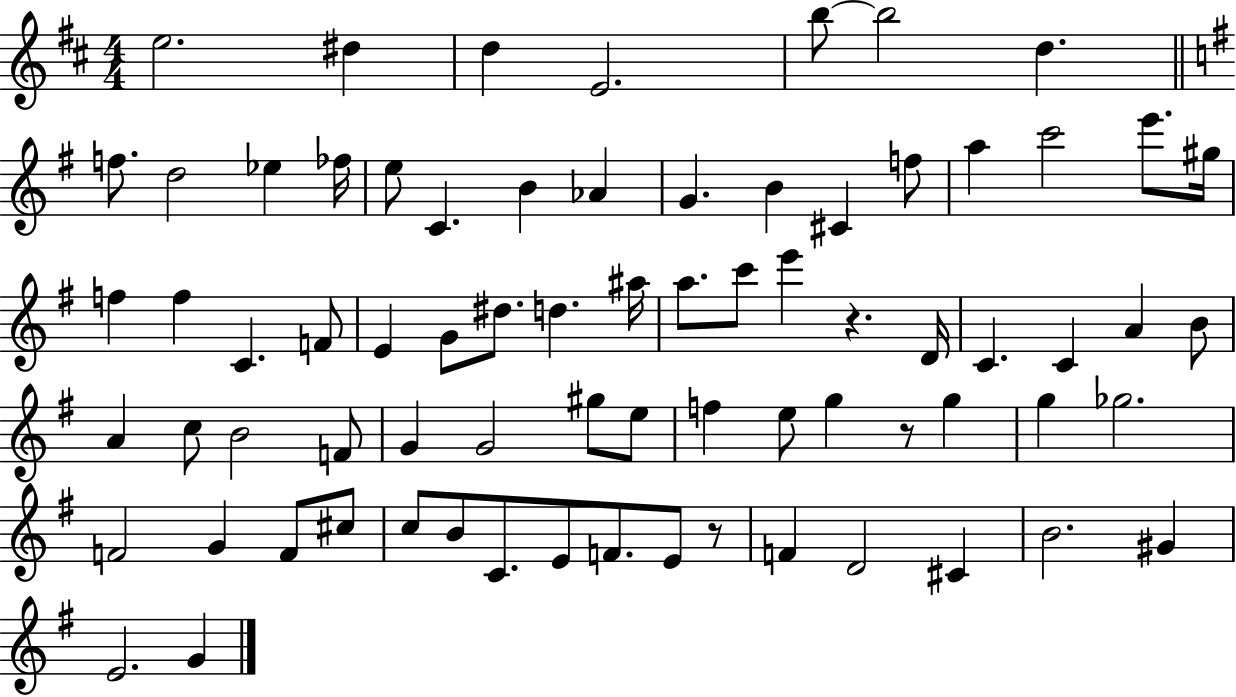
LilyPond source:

{
  \clef treble
  \numericTimeSignature
  \time 4/4
  \key d \major
  e''2. dis''4 | d''4 e'2. | b''8~ b''2 d''4. | \bar "||" \break \key e \minor f''8. d''2 ees''4 fes''16 | e''8 c'4. b'4 aes'4 | g'4. b'4 cis'4 f''8 | a''4 c'''2 e'''8. gis''16 | \break f''4 f''4 c'4. f'8 | e'4 g'8 dis''8. d''4. ais''16 | a''8. c'''8 e'''4 r4. d'16 | c'4. c'4 a'4 b'8 | \break a'4 c''8 b'2 f'8 | g'4 g'2 gis''8 e''8 | f''4 e''8 g''4 r8 g''4 | g''4 ges''2. | \break f'2 g'4 f'8 cis''8 | c''8 b'8 c'8. e'8 f'8. e'8 r8 | f'4 d'2 cis'4 | b'2. gis'4 | \break e'2. g'4 | \bar "|."
}